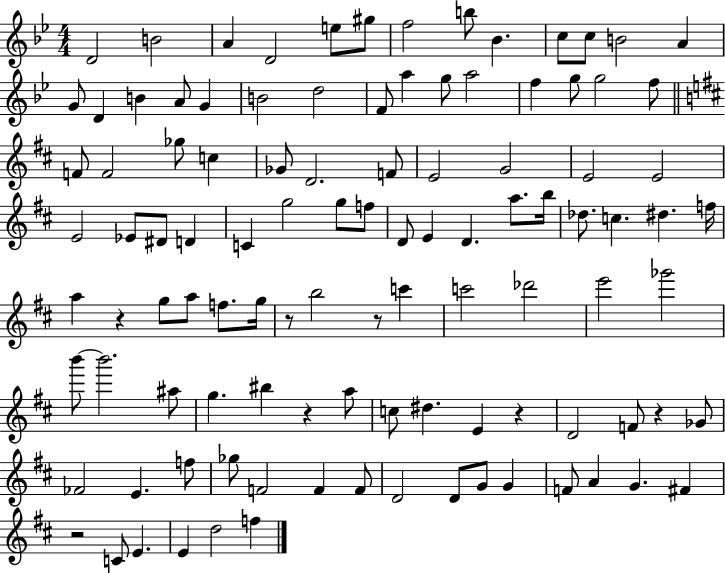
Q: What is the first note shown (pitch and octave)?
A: D4